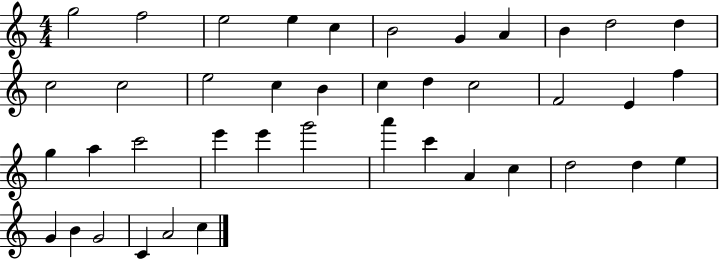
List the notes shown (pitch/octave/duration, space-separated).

G5/h F5/h E5/h E5/q C5/q B4/h G4/q A4/q B4/q D5/h D5/q C5/h C5/h E5/h C5/q B4/q C5/q D5/q C5/h F4/h E4/q F5/q G5/q A5/q C6/h E6/q E6/q G6/h A6/q C6/q A4/q C5/q D5/h D5/q E5/q G4/q B4/q G4/h C4/q A4/h C5/q